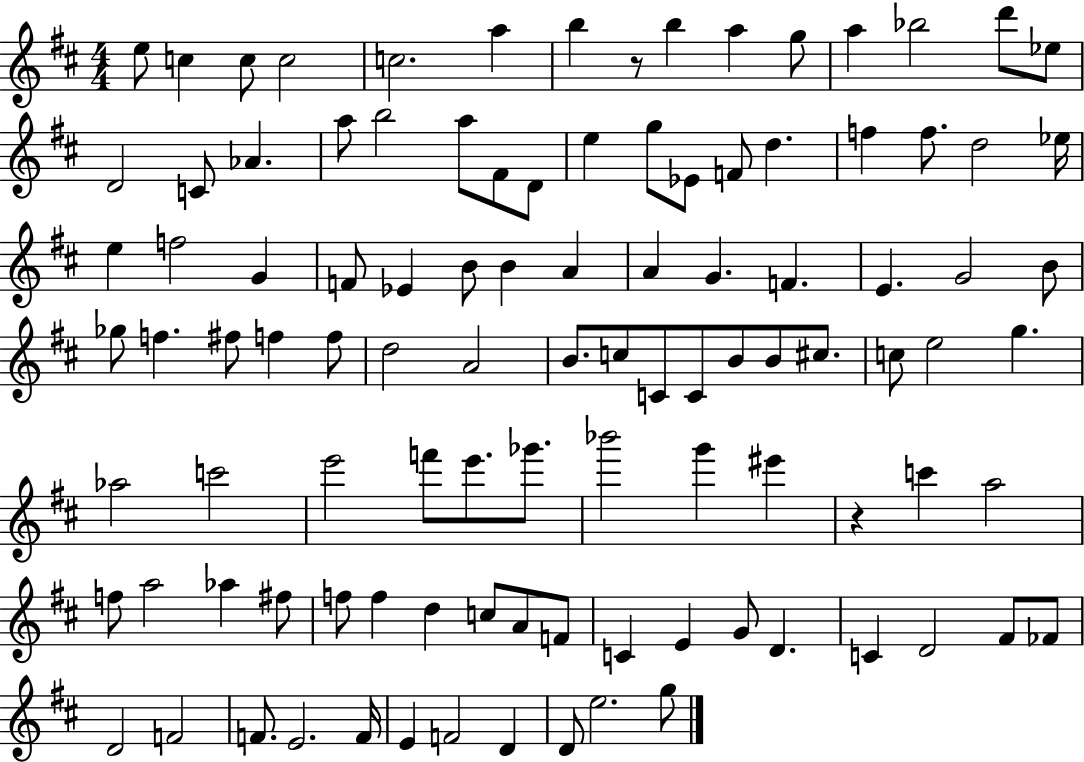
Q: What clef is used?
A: treble